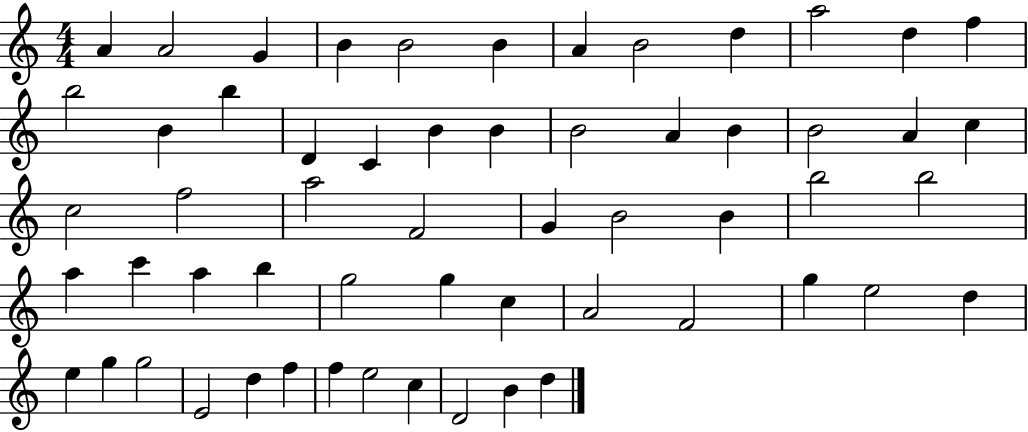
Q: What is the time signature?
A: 4/4